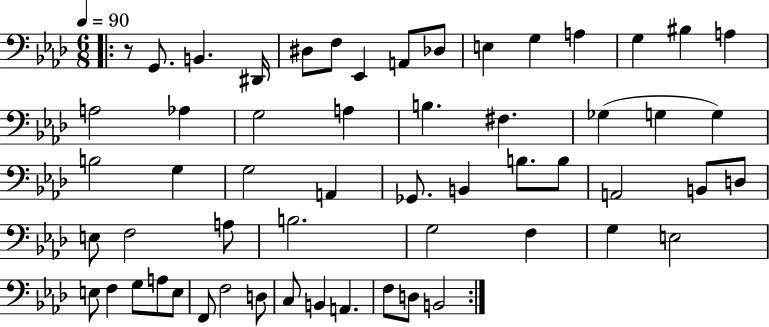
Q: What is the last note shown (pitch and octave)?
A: B2